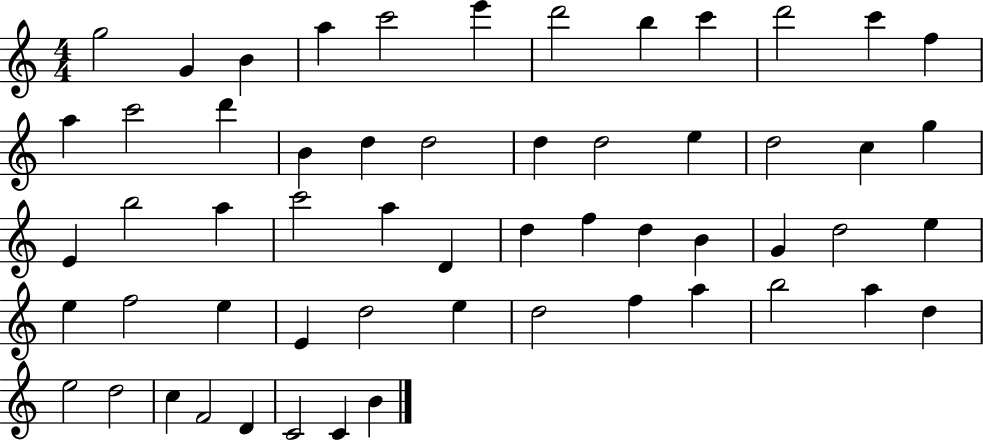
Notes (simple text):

G5/h G4/q B4/q A5/q C6/h E6/q D6/h B5/q C6/q D6/h C6/q F5/q A5/q C6/h D6/q B4/q D5/q D5/h D5/q D5/h E5/q D5/h C5/q G5/q E4/q B5/h A5/q C6/h A5/q D4/q D5/q F5/q D5/q B4/q G4/q D5/h E5/q E5/q F5/h E5/q E4/q D5/h E5/q D5/h F5/q A5/q B5/h A5/q D5/q E5/h D5/h C5/q F4/h D4/q C4/h C4/q B4/q